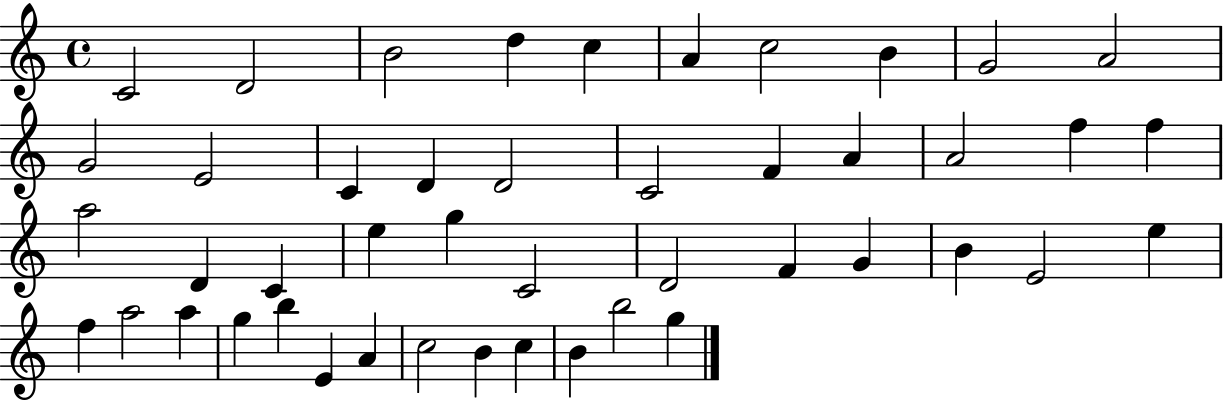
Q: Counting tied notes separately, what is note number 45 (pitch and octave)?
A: B5